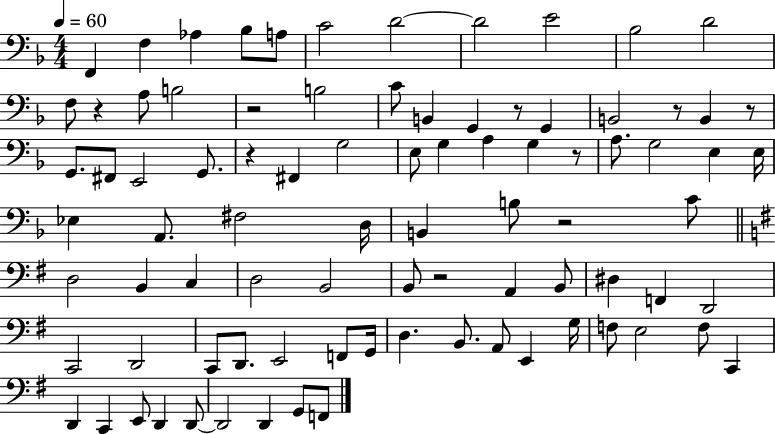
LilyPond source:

{
  \clef bass
  \numericTimeSignature
  \time 4/4
  \key f \major
  \tempo 4 = 60
  f,4 f4 aes4 bes8 a8 | c'2 d'2~ | d'2 e'2 | bes2 d'2 | \break f8 r4 a8 b2 | r2 b2 | c'8 b,4 g,4 r8 g,4 | b,2 r8 b,4 r8 | \break g,8. fis,8 e,2 g,8. | r4 fis,4 g2 | e8 g4 a4 g4 r8 | a8. g2 e4 e16 | \break ees4 a,8. fis2 d16 | b,4 b8 r2 c'8 | \bar "||" \break \key e \minor d2 b,4 c4 | d2 b,2 | b,8 r2 a,4 b,8 | dis4 f,4 d,2 | \break c,2 d,2 | c,8 d,8. e,2 f,8 g,16 | d4. b,8. a,8 e,4 g16 | f8 e2 f8 c,4 | \break d,4 c,4 e,8 d,4 d,8~ | d,2 d,4 g,8 f,8 | \bar "|."
}